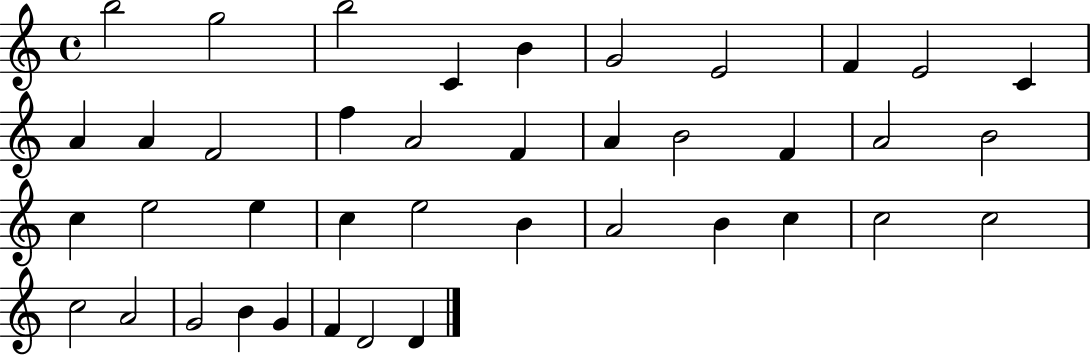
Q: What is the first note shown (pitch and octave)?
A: B5